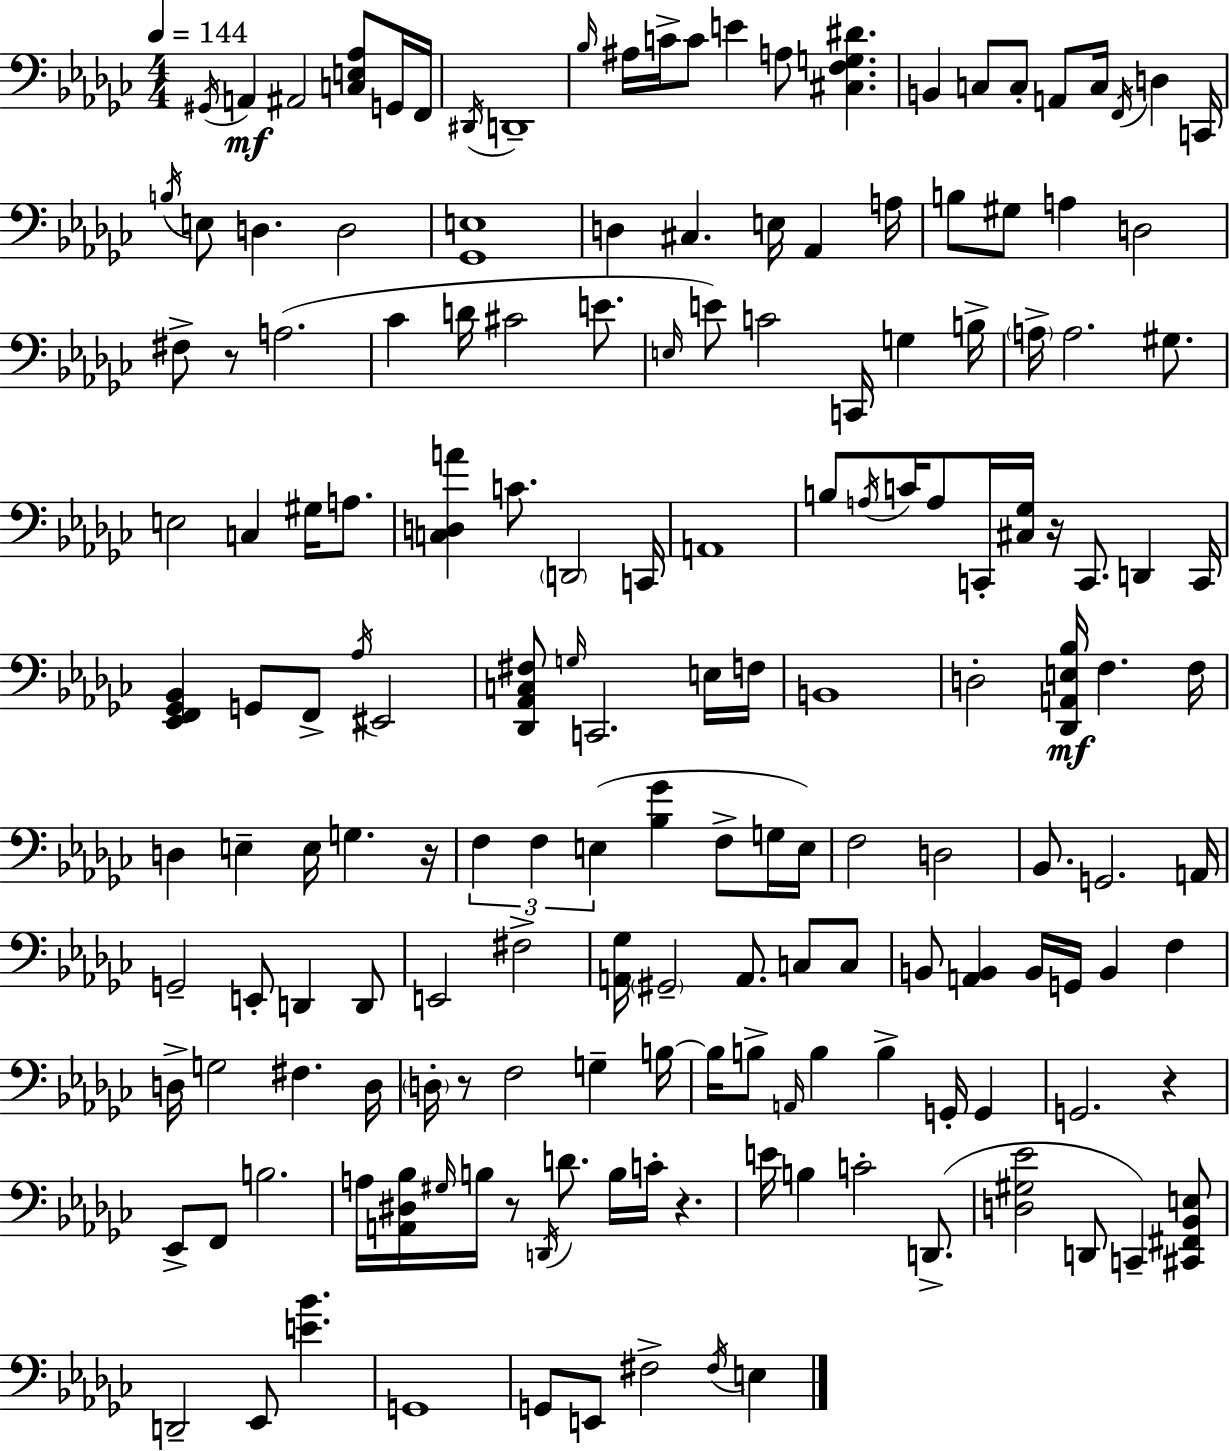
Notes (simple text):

{G#2/s} A2/q A#2/h [C3,E3,Ab3]/e G2/s F2/s {D#2/s} D2/w {Bb3/s} A#3/s C4/s C4/e E4/q A3/e [C#3,F3,G3,D#4]/q. B2/q C3/e C3/e A2/e C3/s {F2/s} D3/q C2/s {B3/s} E3/e D3/q. D3/h [Gb2,E3]/w D3/q C#3/q. E3/s Ab2/q A3/s B3/e G#3/e A3/q D3/h F#3/e R/e A3/h. Cb4/q D4/s C#4/h E4/e. {E3/s} E4/e C4/h C2/s G3/q B3/s A3/s A3/h. G#3/e. E3/h C3/q G#3/s A3/e. [C3,D3,A4]/q C4/e. D2/h C2/s A2/w B3/e {A3/s} C4/s A3/e C2/s [C#3,Gb3]/s R/s C2/e. D2/q C2/s [Eb2,F2,Gb2,Bb2]/q G2/e F2/e {Ab3/s} E#2/h [Db2,Ab2,C3,F#3]/e {G3/s} C2/h. E3/s F3/s B2/w D3/h [Db2,A2,E3,Bb3]/s F3/q. F3/s D3/q E3/q E3/s G3/q. R/s 3(F3/q F3/q E3/q) [Bb3,Gb4]/q F3/e G3/s E3/s F3/h D3/h Bb2/e. G2/h. A2/s G2/h E2/e D2/q D2/e E2/h F#3/h [A2,Gb3]/s G#2/h A2/e. C3/e C3/e B2/e [A2,B2]/q B2/s G2/s B2/q F3/q D3/s G3/h F#3/q. D3/s D3/s R/e F3/h G3/q B3/s B3/s B3/e {A2/s} B3/q B3/q G2/s G2/q G2/h. R/q Eb2/e F2/e B3/h. A3/s [A2,D#3,Bb3]/s {G#3/s} B3/s R/e {D2/s} D4/e. B3/s C4/s R/q. E4/s B3/q C4/h D2/e. [D3,G#3,Eb4]/h D2/e C2/q [C#2,F#2,Bb2,E3]/e D2/h Eb2/e [E4,Bb4]/q. G2/w G2/e E2/e F#3/h {F#3/s} E3/q